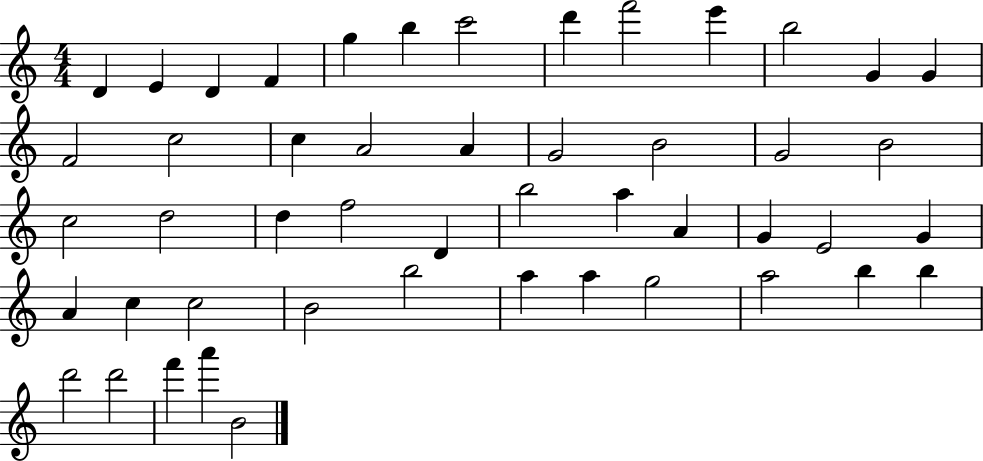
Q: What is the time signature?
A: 4/4